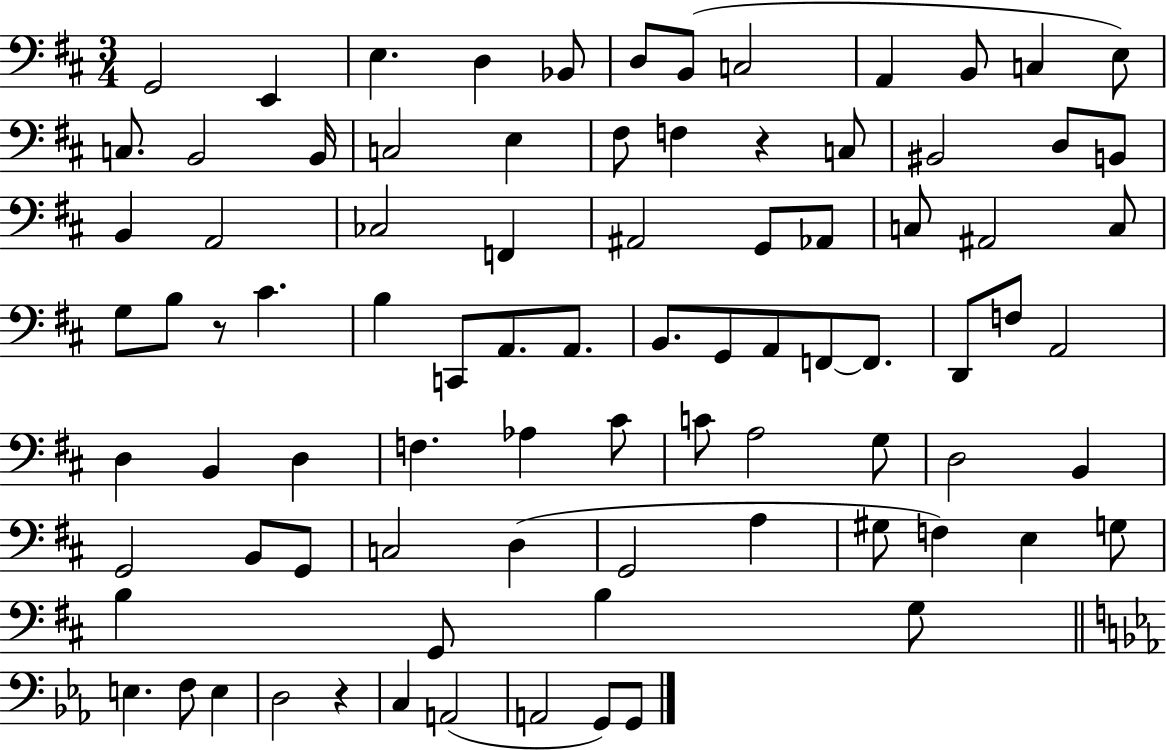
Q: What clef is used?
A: bass